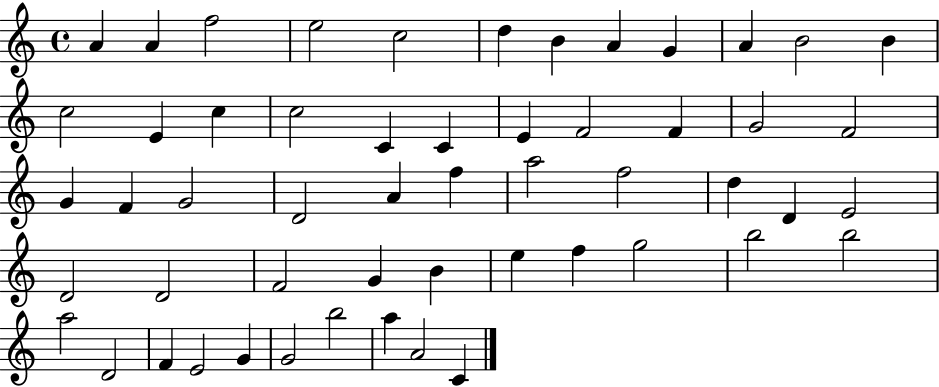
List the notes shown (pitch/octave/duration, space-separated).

A4/q A4/q F5/h E5/h C5/h D5/q B4/q A4/q G4/q A4/q B4/h B4/q C5/h E4/q C5/q C5/h C4/q C4/q E4/q F4/h F4/q G4/h F4/h G4/q F4/q G4/h D4/h A4/q F5/q A5/h F5/h D5/q D4/q E4/h D4/h D4/h F4/h G4/q B4/q E5/q F5/q G5/h B5/h B5/h A5/h D4/h F4/q E4/h G4/q G4/h B5/h A5/q A4/h C4/q